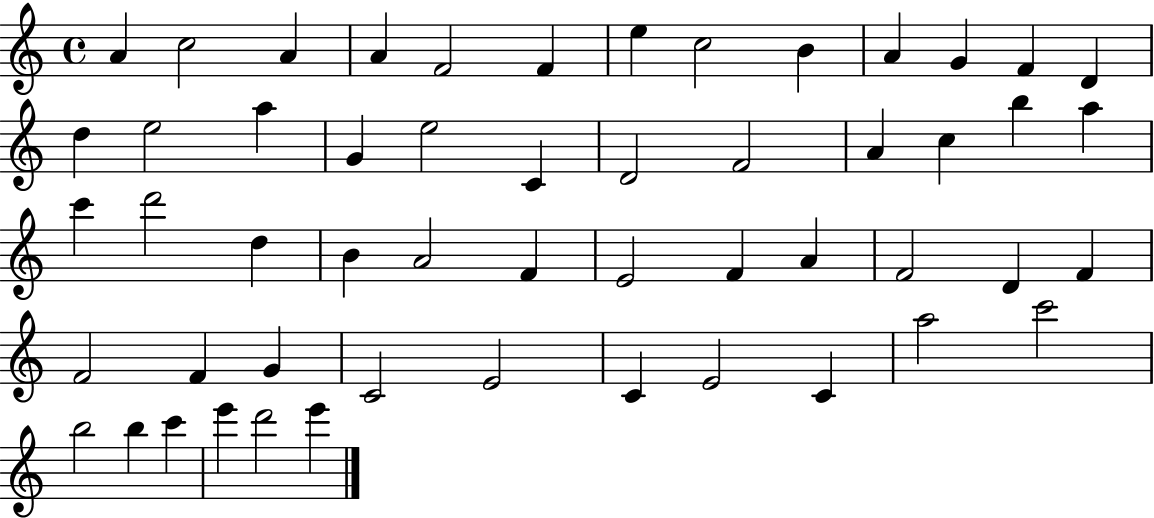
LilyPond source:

{
  \clef treble
  \time 4/4
  \defaultTimeSignature
  \key c \major
  a'4 c''2 a'4 | a'4 f'2 f'4 | e''4 c''2 b'4 | a'4 g'4 f'4 d'4 | \break d''4 e''2 a''4 | g'4 e''2 c'4 | d'2 f'2 | a'4 c''4 b''4 a''4 | \break c'''4 d'''2 d''4 | b'4 a'2 f'4 | e'2 f'4 a'4 | f'2 d'4 f'4 | \break f'2 f'4 g'4 | c'2 e'2 | c'4 e'2 c'4 | a''2 c'''2 | \break b''2 b''4 c'''4 | e'''4 d'''2 e'''4 | \bar "|."
}